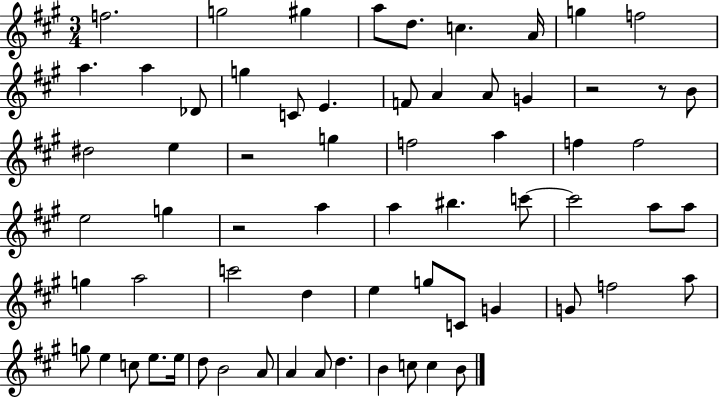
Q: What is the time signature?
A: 3/4